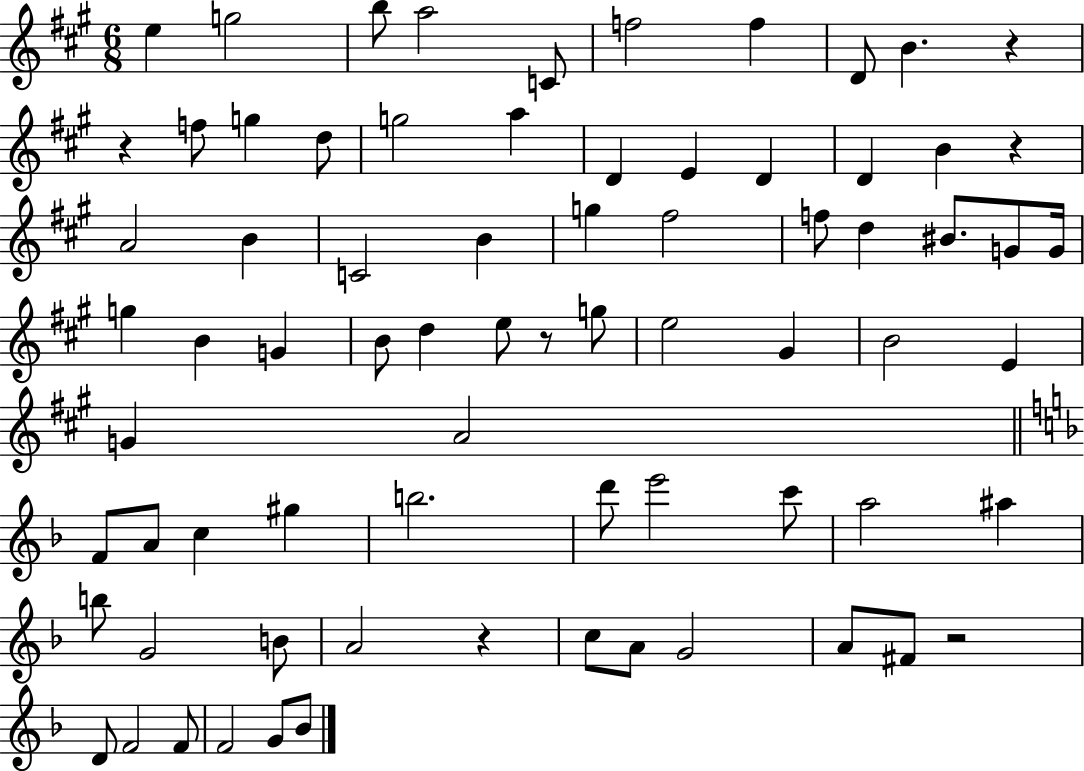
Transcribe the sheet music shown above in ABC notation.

X:1
T:
M:6/8
L:1/8
K:A
e2 =g4 | b a4 =C | =f4 =f2 | D B3 z2 |
z2 =f =g2 d | =g4 a2 | D2 E2 D2 | D2 B2 z2 |
A4 B2 | =C4 B2 | =g2 f4 | =f d2 ^B3/2 =G =G/2 |
=g2 B2 =G2 | B d2 e z =g | e4 G2 | B4 E2 |
=G2 A4 ||
K:F
F A c2 ^g2 | =b6 | d' e'4 c' | a4 ^a2 |
=b G4 =B | A4 z2 | c A G4 | A ^F z4 |
D F4 F | F4 G B |]